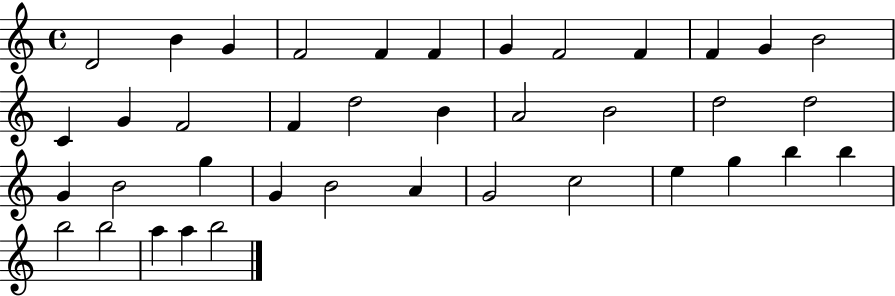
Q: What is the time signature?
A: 4/4